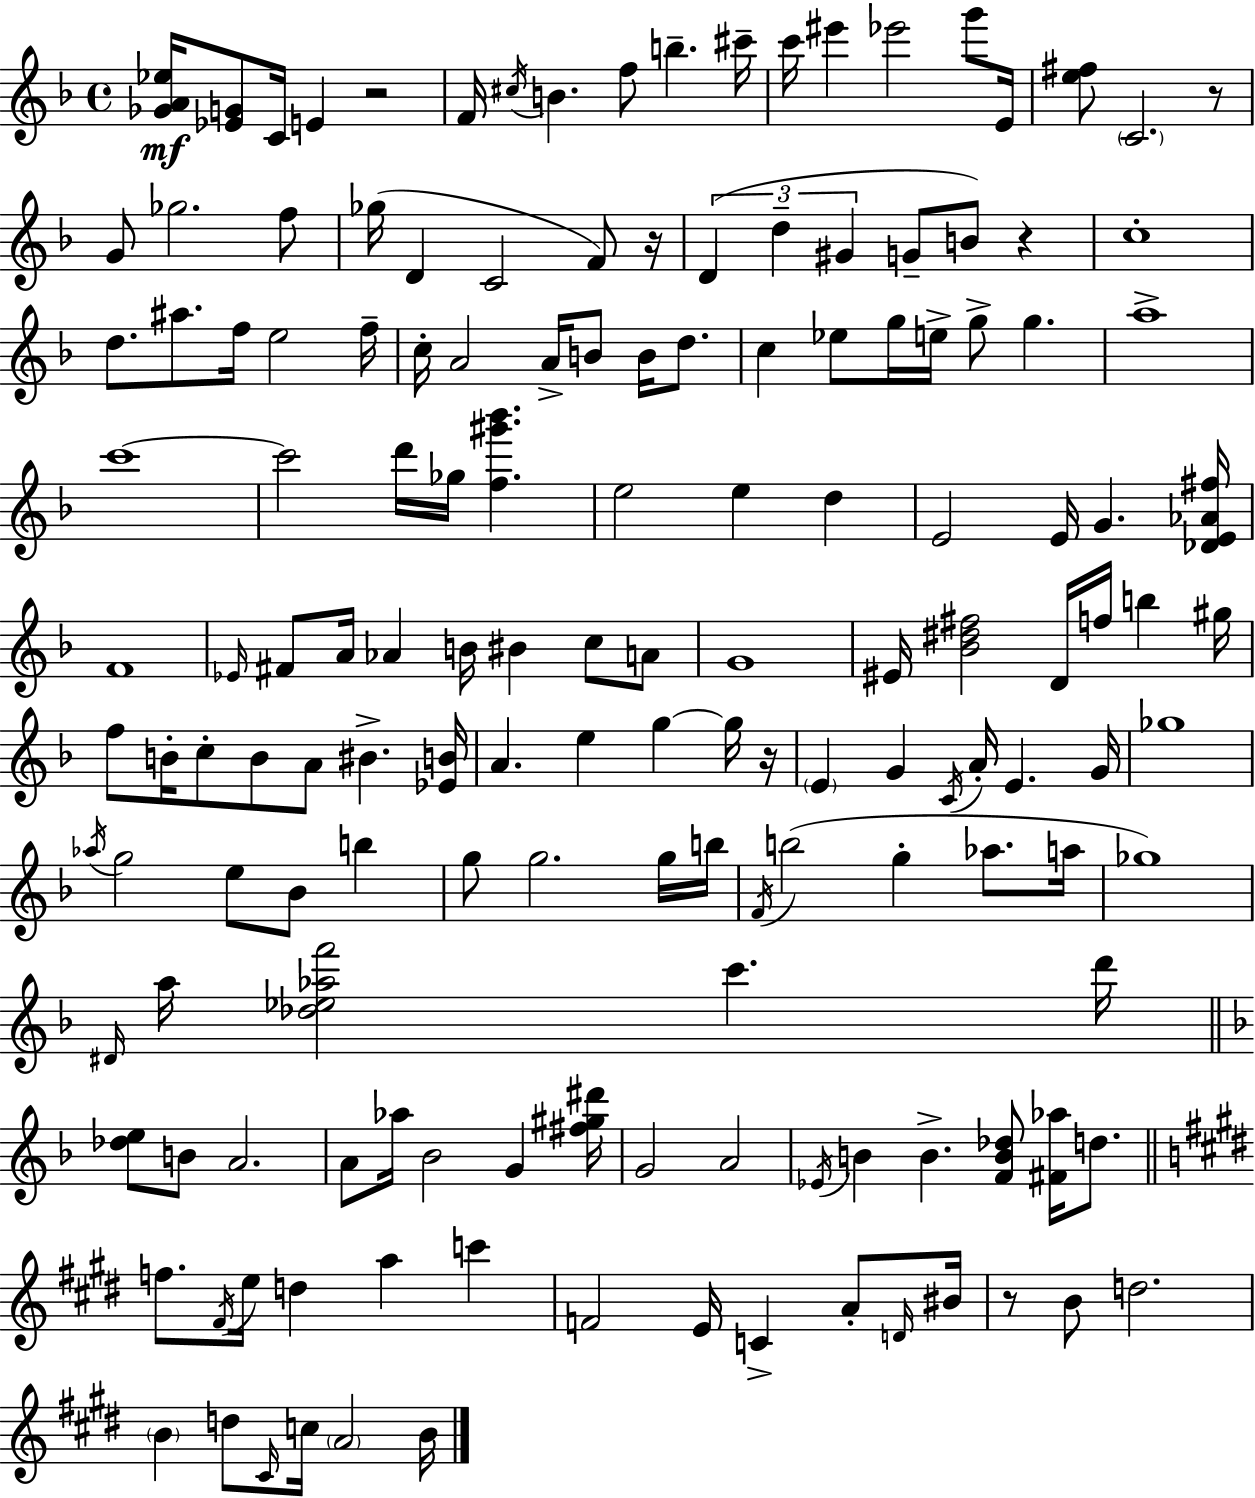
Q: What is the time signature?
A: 4/4